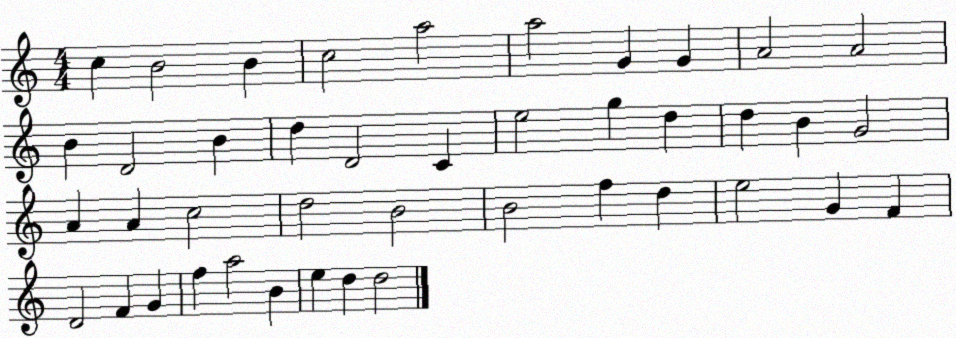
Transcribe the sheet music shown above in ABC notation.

X:1
T:
M:4/4
L:1/8
K:C
c2 B4 B2 | c4 a4 | a4 G2 G2 | A4 A4 |
B2 D4 B2 | d2 D4 C2 | e4 g2 d2 | d2 B2 G4 |
A2 A2 c4 | d4 B4 | B4 f2 d2 | e4 G2 F2 |
D4 F2 G2 | f2 a4 B2 | e2 d2 d4 |]